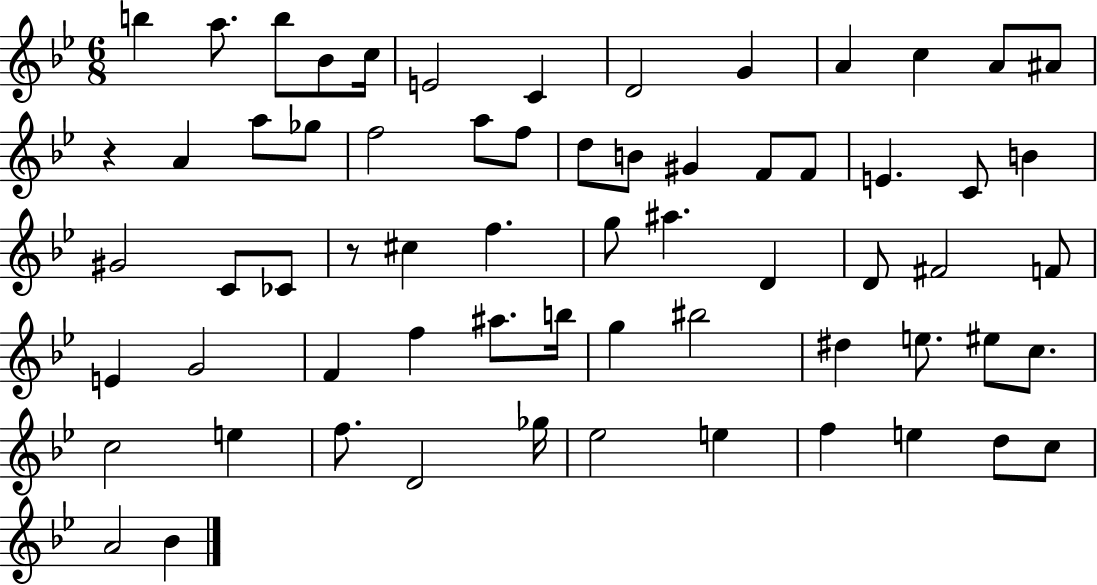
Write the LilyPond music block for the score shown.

{
  \clef treble
  \numericTimeSignature
  \time 6/8
  \key bes \major
  b''4 a''8. b''8 bes'8 c''16 | e'2 c'4 | d'2 g'4 | a'4 c''4 a'8 ais'8 | \break r4 a'4 a''8 ges''8 | f''2 a''8 f''8 | d''8 b'8 gis'4 f'8 f'8 | e'4. c'8 b'4 | \break gis'2 c'8 ces'8 | r8 cis''4 f''4. | g''8 ais''4. d'4 | d'8 fis'2 f'8 | \break e'4 g'2 | f'4 f''4 ais''8. b''16 | g''4 bis''2 | dis''4 e''8. eis''8 c''8. | \break c''2 e''4 | f''8. d'2 ges''16 | ees''2 e''4 | f''4 e''4 d''8 c''8 | \break a'2 bes'4 | \bar "|."
}